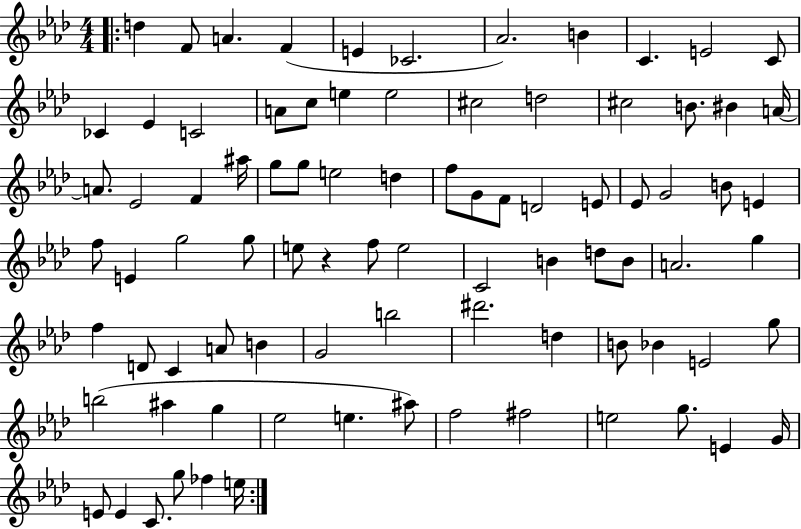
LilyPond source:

{
  \clef treble
  \numericTimeSignature
  \time 4/4
  \key aes \major
  \repeat volta 2 { \bar ".|:" d''4 f'8 a'4. f'4( | e'4 ces'2. | aes'2.) b'4 | c'4. e'2 c'8 | \break ces'4 ees'4 c'2 | a'8 c''8 e''4 e''2 | cis''2 d''2 | cis''2 b'8. bis'4 a'16~ | \break a'8. ees'2 f'4 ais''16 | g''8 g''8 e''2 d''4 | f''8 g'8 f'8 d'2 e'8 | ees'8 g'2 b'8 e'4 | \break f''8 e'4 g''2 g''8 | e''8 r4 f''8 e''2 | c'2 b'4 d''8 b'8 | a'2. g''4 | \break f''4 d'8 c'4 a'8 b'4 | g'2 b''2 | dis'''2. d''4 | b'8 bes'4 e'2 g''8 | \break b''2( ais''4 g''4 | ees''2 e''4. ais''8) | f''2 fis''2 | e''2 g''8. e'4 g'16 | \break e'8 e'4 c'8. g''8 fes''4 e''16 | }
}